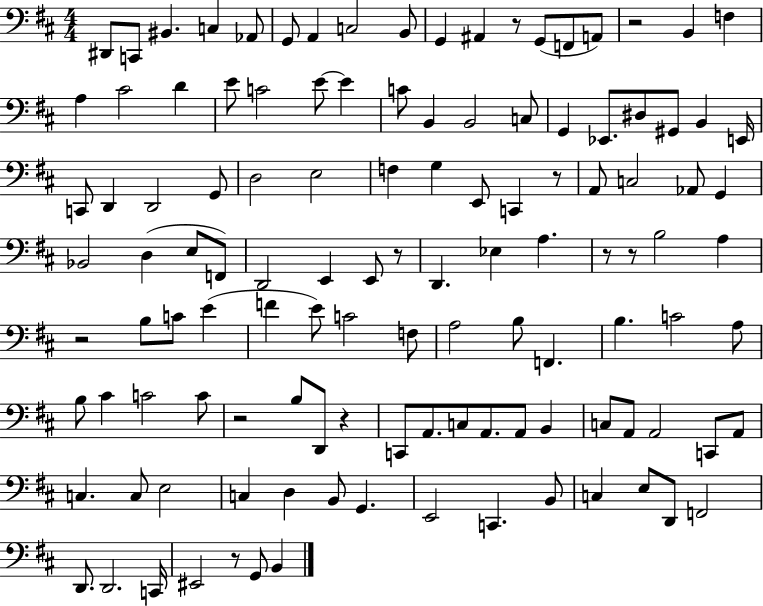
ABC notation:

X:1
T:
M:4/4
L:1/8
K:D clef=bass
^D,, =C,, ^B,,3 =C,2 _A,, | G,, A,,2 =C,4 B,, | G,,2 ^A,,2 z (G,, =F,, =A,,) | z4 B,,2 =F,2 |
A,2 C4 D2 | E =C4 E- E2 | =C B,,2 B,,4 =C, | G,,2 _E,,3/2 ^D, ^G,, B,,2 =E,,/2 |
=C,, D,,2 D,,4 G,, | D,4 E,4 | =F,2 G,2 E,, =C,,2 z | A,, =C,4 _A,, G,,2 |
_B,,4 (D,2 E, =F,,) | D,,4 E,,2 E,, z | D,,3 _E,2 A,3 | z z B,4 A,2 |
z4 B, =C (E2 | =F2 E) =C4 =F, | A,4 B, =F,,3 | B,3 =C4 A, |
B, C2 =C4 =C | z4 B, D,, z2 | =C,, A,,3/2 =C, A,,3/2 A,, B,,2 | =C, A,, A,,4 =C,, A,, |
=C,3 =C, E,4 | =C,2 D,2 B,, G,,3 | E,,4 =C,,3 B,, | =C,2 E, D,, =F,,4 |
D,,3/2 D,,6 =C,,/2 | ^E,,4 z G,, B,,2 |]